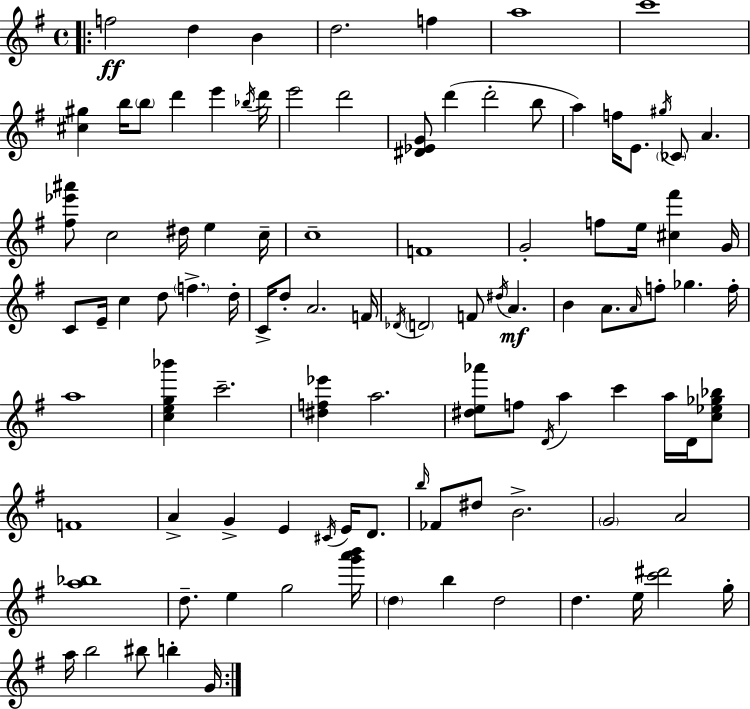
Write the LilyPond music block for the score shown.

{
  \clef treble
  \time 4/4
  \defaultTimeSignature
  \key g \major
  \repeat volta 2 { \bar ".|:" f''2\ff d''4 b'4 | d''2. f''4 | a''1 | c'''1 | \break <cis'' gis''>4 b''16 \parenthesize b''8 d'''4 e'''4 \acciaccatura { bes''16 } d'''16 | e'''2 d'''2 | <dis' ees' g'>8 d'''4( d'''2-. b''8 | a''4) f''16 e'8. \acciaccatura { gis''16 } \parenthesize ces'8 a'4. | \break <fis'' ees''' ais'''>8 c''2 dis''16 e''4 c''16-- | c''1-- | f'1 | g'2-. f''8 e''16 <cis'' fis'''>4 g'16 | \break c'8 e'16-- c''4 d''8 \parenthesize f''4.-> d''16-. | c'16-> d''8-. a'2. f'16 | \acciaccatura { des'16 } \parenthesize d'2 f'8 \acciaccatura { dis''16 }\mf a'4. | b'4 a'8. \grace { a'16 } f''8-. ges''4. f''16-. | \break a''1 | <c'' e'' g'' bes'''>4 c'''2.-- | <dis'' f'' ees'''>4 a''2. | <dis'' e'' aes'''>8 f''8 \acciaccatura { d'16 } a''4 c'''4 a''16 d'16 <c'' ees'' ges'' bes''>8 | \break f'1 | a'4-> g'4-> e'4 \acciaccatura { cis'16 } e'16 d'8. | \grace { b''16 } fes'8 dis''8 b'2.-> | \parenthesize g'2 a'2 | \break <a'' bes''>1 | d''8.-- e''4 g''2 <g''' a''' b'''>16 | \parenthesize d''4 b''4 d''2 | d''4. e''16 <c''' dis'''>2 g''16-. | \break a''16 b''2 bis''8 b''4-. g'16 | }
}